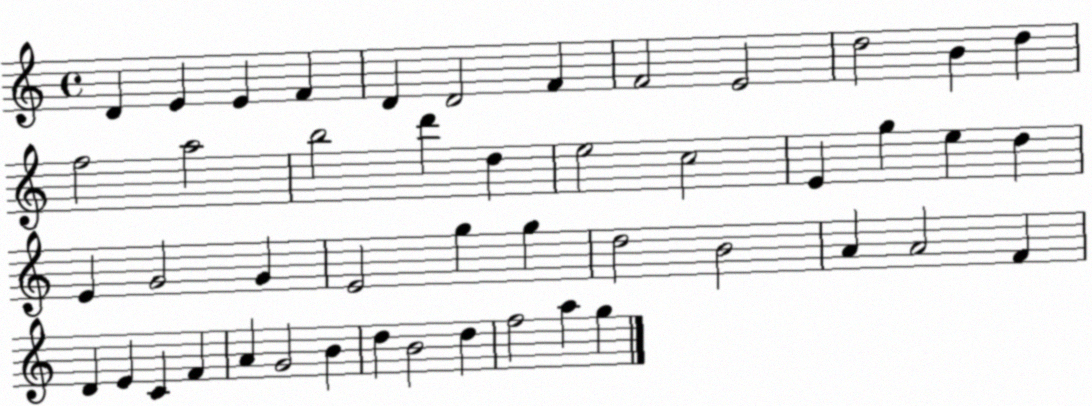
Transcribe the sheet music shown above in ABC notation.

X:1
T:
M:C
L:1/8
K:C
D2 E2 E2 F2 | D2 D4 F2 | F4 E4 | d4 B2 d2 |
f4 a4 | b4 d'2 d2 | e4 c4 | E2 g2 e2 d2 |
E2 G4 G2 | E4 g2 g2 | d4 B4 | A2 A4 F2 |
D2 E2 C2 F2 | A2 G4 B2 | d2 B4 d2 | f4 a2 g2 |]